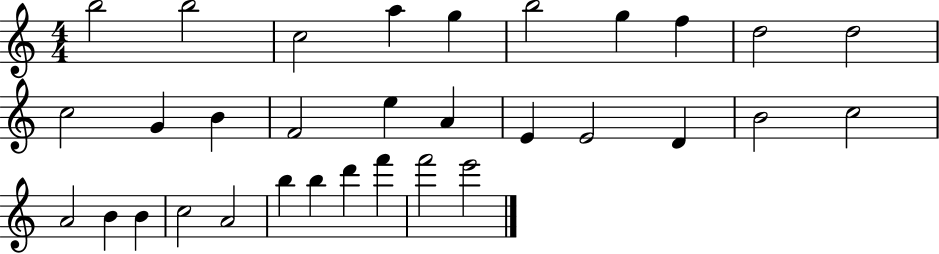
{
  \clef treble
  \numericTimeSignature
  \time 4/4
  \key c \major
  b''2 b''2 | c''2 a''4 g''4 | b''2 g''4 f''4 | d''2 d''2 | \break c''2 g'4 b'4 | f'2 e''4 a'4 | e'4 e'2 d'4 | b'2 c''2 | \break a'2 b'4 b'4 | c''2 a'2 | b''4 b''4 d'''4 f'''4 | f'''2 e'''2 | \break \bar "|."
}